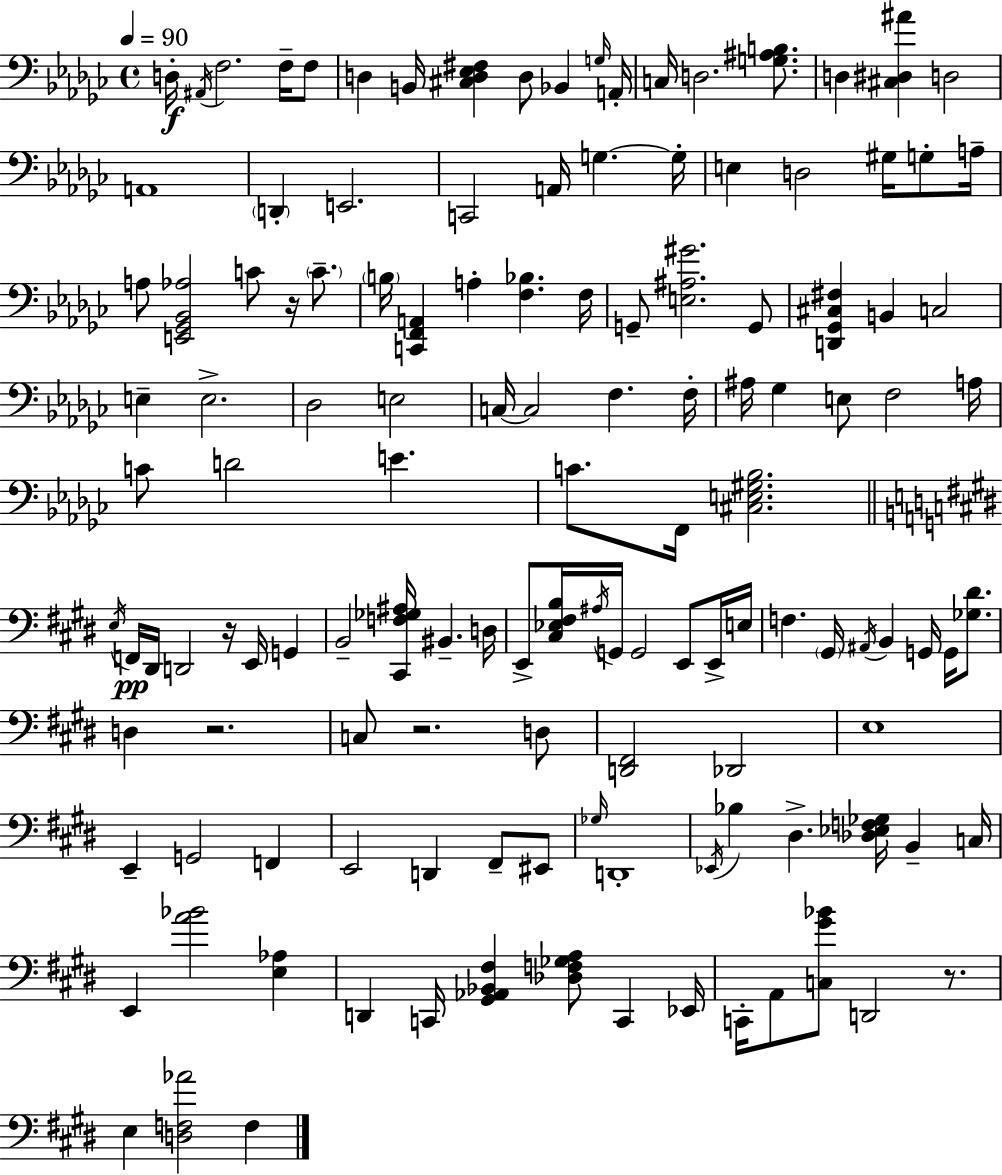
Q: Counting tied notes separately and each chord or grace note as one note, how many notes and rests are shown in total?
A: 131